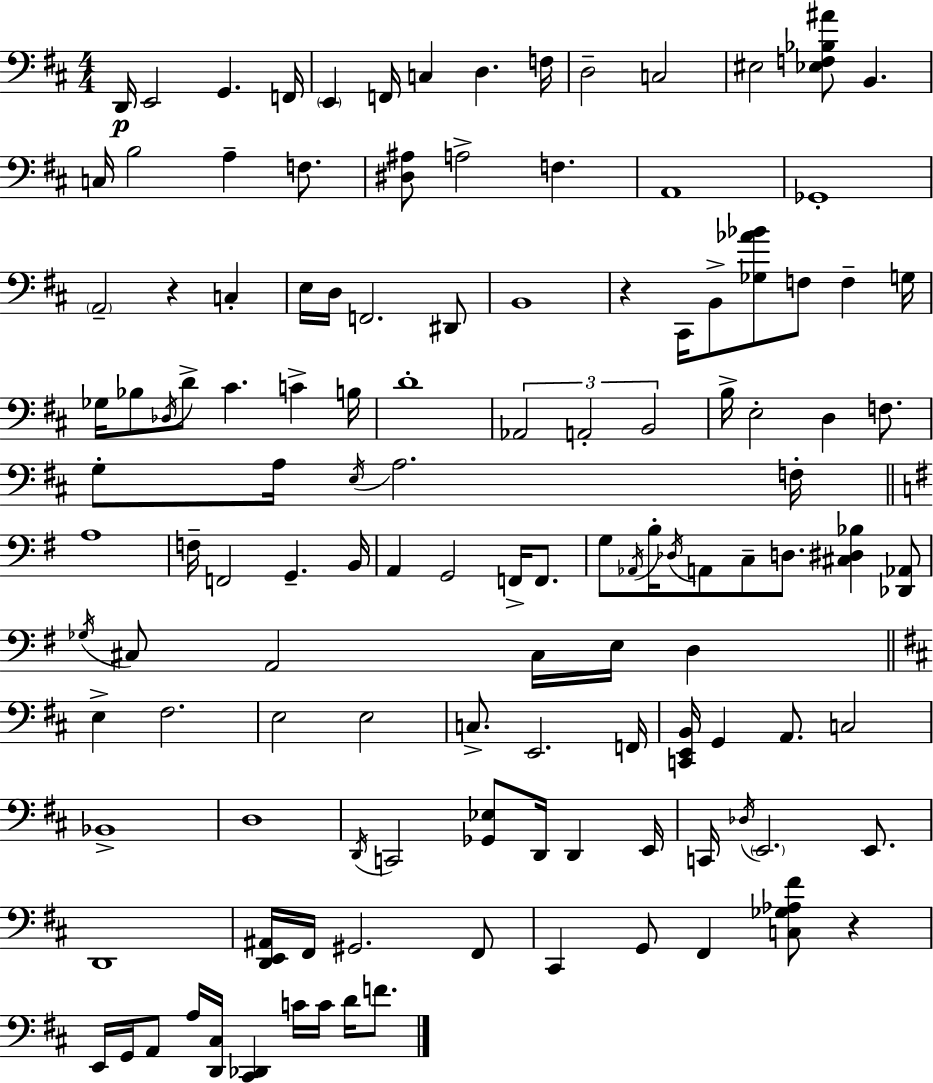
D2/s E2/h G2/q. F2/s E2/q F2/s C3/q D3/q. F3/s D3/h C3/h E#3/h [Eb3,F3,Bb3,A#4]/e B2/q. C3/s B3/h A3/q F3/e. [D#3,A#3]/e A3/h F3/q. A2/w Gb2/w A2/h R/q C3/q E3/s D3/s F2/h. D#2/e B2/w R/q C#2/s B2/e [Gb3,Ab4,Bb4]/e F3/e F3/q G3/s Gb3/s Bb3/e {Db3/s} D4/e C#4/q. C4/q B3/s D4/w 3(Ab2/h A2/h B2/h) B3/s E3/h D3/q F3/e. G3/e A3/s {E3/s} A3/h. F3/s A3/w F3/s F2/h G2/q. B2/s A2/q G2/h F2/s F2/e. G3/e {Ab2/s} B3/s {Db3/s} A2/e C3/e D3/e. [C#3,D#3,Bb3]/q [Db2,Ab2]/e {Gb3/s} C#3/e A2/h C#3/s E3/s D3/q E3/q F#3/h. E3/h E3/h C3/e. E2/h. F2/s [C2,E2,B2]/s G2/q A2/e. C3/h Bb2/w D3/w {D2/s} C2/h [Gb2,Eb3]/e D2/s D2/q E2/s C2/s {Db3/s} E2/h. E2/e. D2/w [D2,E2,A#2]/s F#2/s G#2/h. F#2/e C#2/q G2/e F#2/q [C3,Gb3,Ab3,F#4]/e R/q E2/s G2/s A2/e A3/s [D2,C#3]/s [C#2,Db2]/q C4/s C4/s D4/s F4/e.